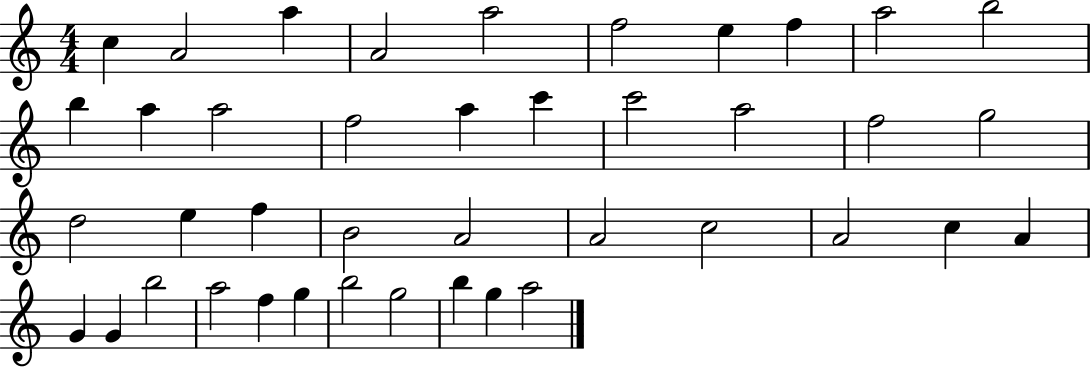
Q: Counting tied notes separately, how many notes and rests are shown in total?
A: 41